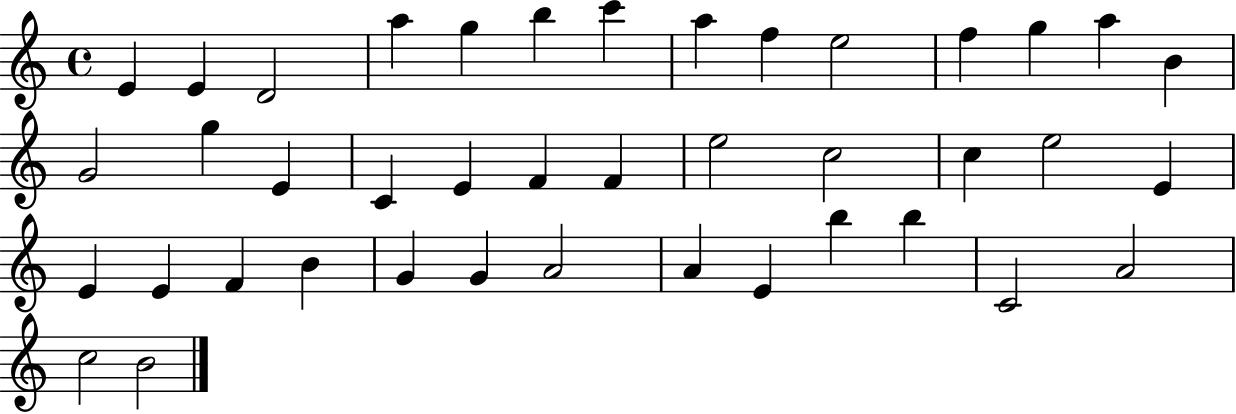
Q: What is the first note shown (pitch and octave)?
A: E4